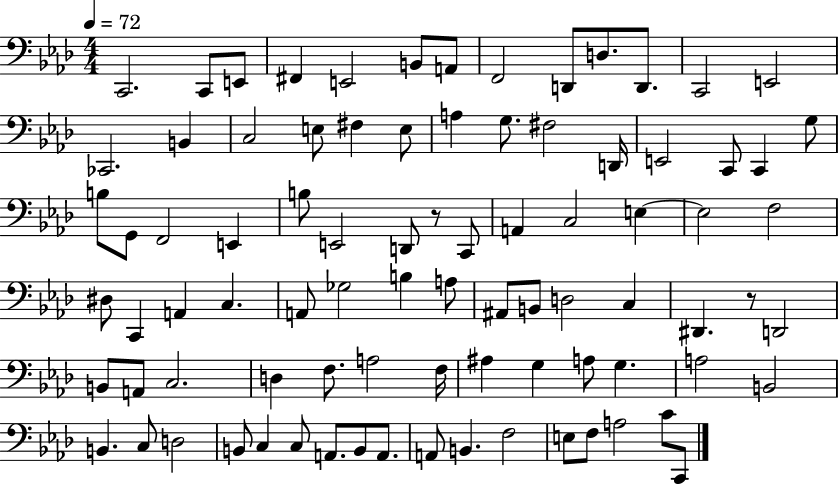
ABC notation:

X:1
T:
M:4/4
L:1/8
Q:1/4=72
K:Ab clef=bass
C,,6 C,, =E,, | ^F,,2 =E,,4 =B,, =A,, | F,,4 =D,, =D,3/2 =D,,3/2 | C,,4 =E,,4 |
_C,,6 =B,,2 | C,4 =E, ^F,2 =E, | =A,2 G,3/2 ^F,4 =D,,/2 | =E,,4 C,, C,,2 G, |
=B, G,, F,,4 =E,,2 | =B, =E,,4 =D,, z C,, | =A,,2 C,4 =E,2- | =E,4 F,4 |
^D, C,,2 =A,,2 C,3 | =A,, _G,4 =B,2 =A, | ^A,, =B,, =D,4 C,2 | ^D,,3 z =D,,4 |
=B,, =A,, C,6 | =D,2 F,3/2 =A,4 F,/2 | ^A,2 G,2 =A, G,3 | =A,4 =B,,4 |
=B,,3 C, =D,4 | =B,, C,2 C, =A,,3/2 =B,, =A,,3/2 | =A,, =B,,3 F,4 | =E, F, =A,4 C C,, |]